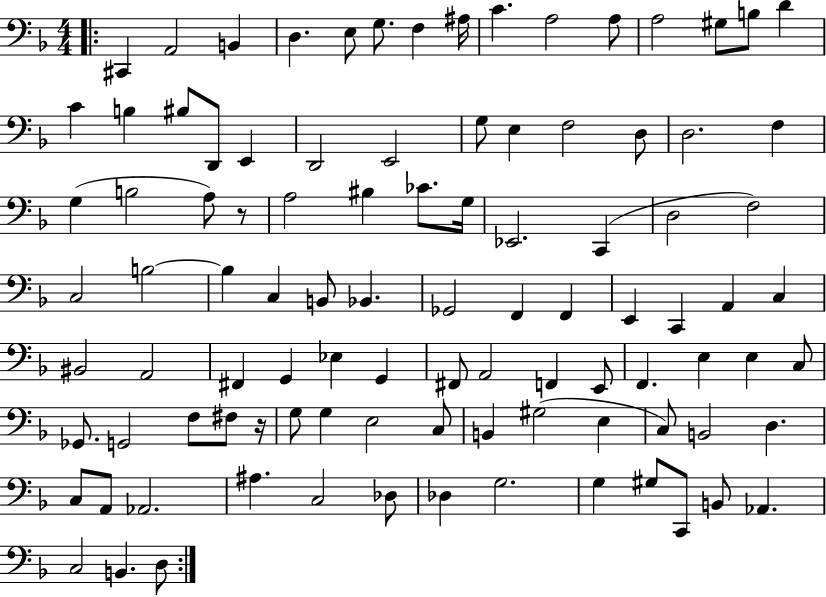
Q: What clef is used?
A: bass